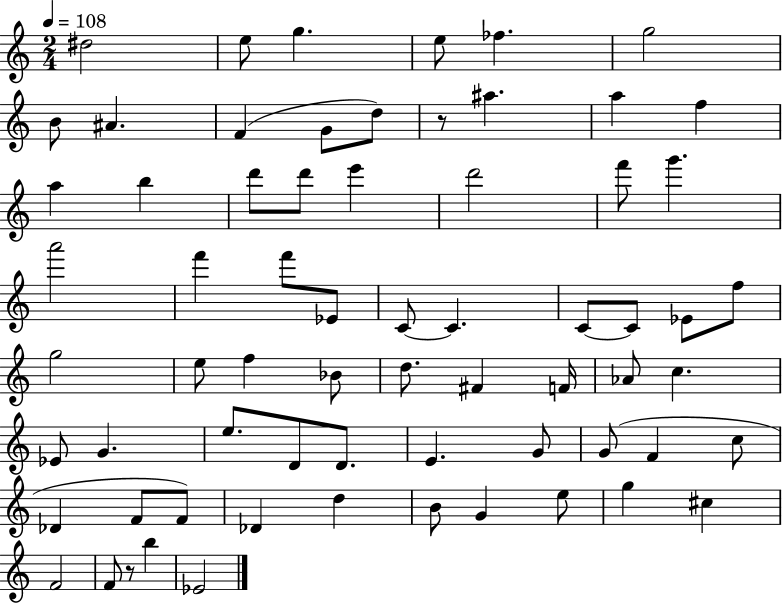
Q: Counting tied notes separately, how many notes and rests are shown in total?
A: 67